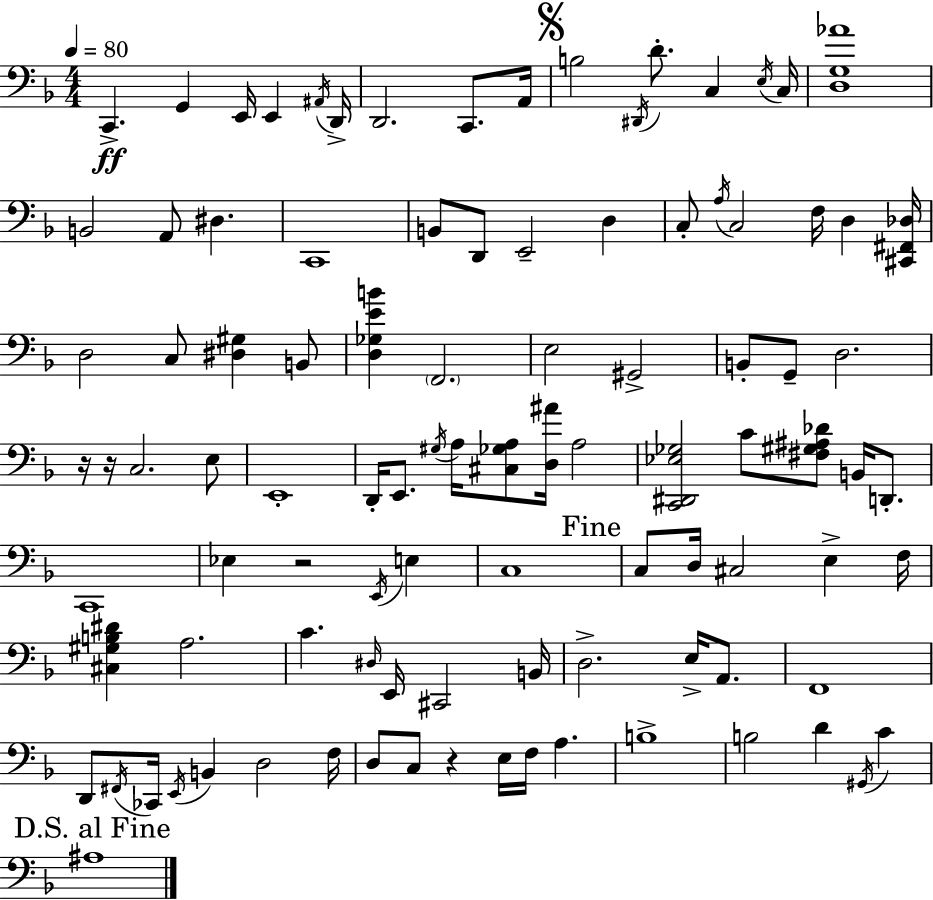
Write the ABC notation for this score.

X:1
T:
M:4/4
L:1/8
Q:1/4=80
K:Dm clef=bass
!ff!!accent!C,,3 G,,2 E,,/2 E,,2 {/^A,,/2} !accent!D,,/2 | D,,6 C,,3/2 A,,/2 !segno!| =B,4 {/^D,,/2} .=D3/2 C,2 {/E,/2} C,/2 | [D,G,_A]8 |
=B,,4 A,, ^D,3 | C,,8 | =B,, D,, !tenuto!E,,4 D,2 | .C, {/A,/2} C,4 F,/2 D,2 [^C,,^F,,_D,]/2 |
D,4 C, [^D,^G,]2 =B,, | [D,_G,E=B]2 F,,6 | E,4 !accent!^G,,4 | .=B,, !tenuto!G,, D,6 |
z/2 z/2 C,6 E, | .E,,8 | .D,,/2 E,,3/2 {/^G,/2} A,/2 [^C,_G,A,] [D,^A]/2 =A,4 | [C,,^D,,_E,_G,]4 C [^F,^G,^A,_D] =B,,/2 .=D,,3/2 |
C,,8 | _E,2 z4 {/=E,,/2} =E,2 | C,8 "^Fine"| C, D,/2 ^C,4 !accent!E,2 F,/2 |
[^C,^G,=B,^D]2 A,6 | C3 {^D,/2} E,,/2 ^C,,4 =B,,/2 | !accent!D,6 !accent!E,/2 A,,3/2 | F,,8 |
D,, {/^F,,/2} _C,,/2 {/E,,/2} =B,,2 D,4 =F,/2 | D, C, z2 E,/2 F,/2 A,3 | !accent!=B,8 | =B,4 D2 {/^G,,/2} C2 |
^A,8 "^D.S. al Fine"|]